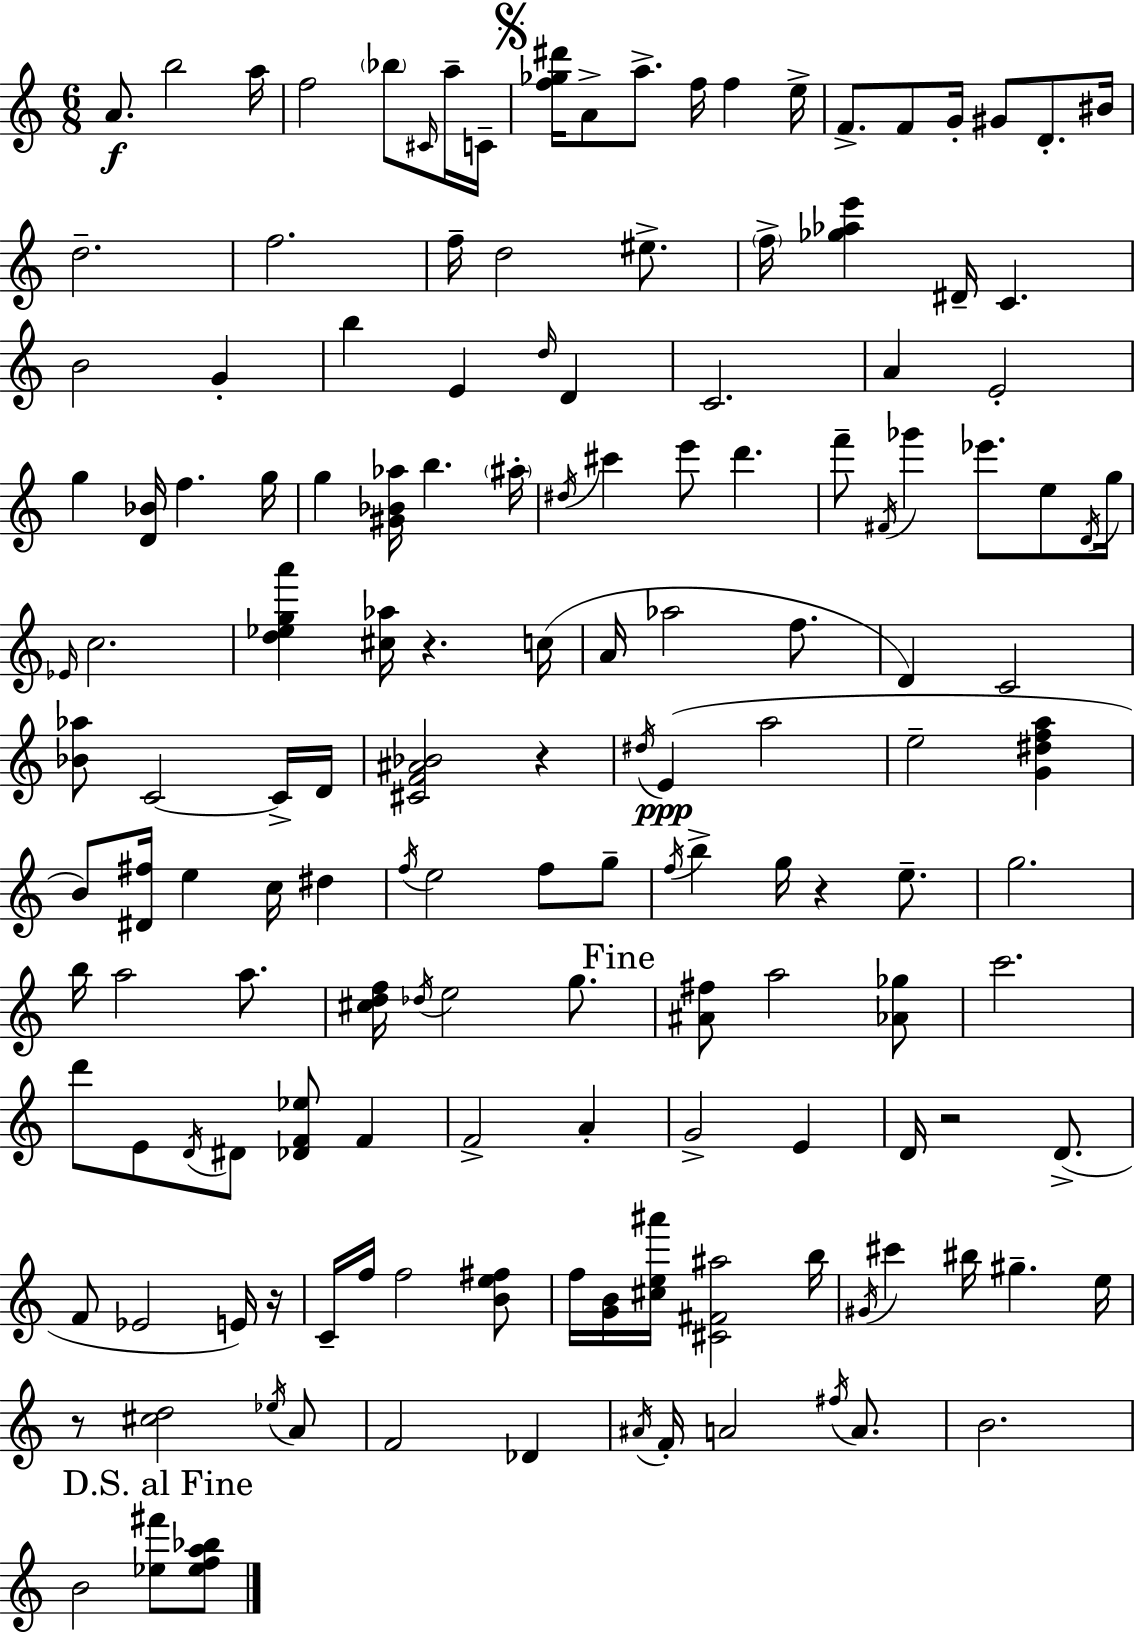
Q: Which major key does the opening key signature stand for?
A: C major